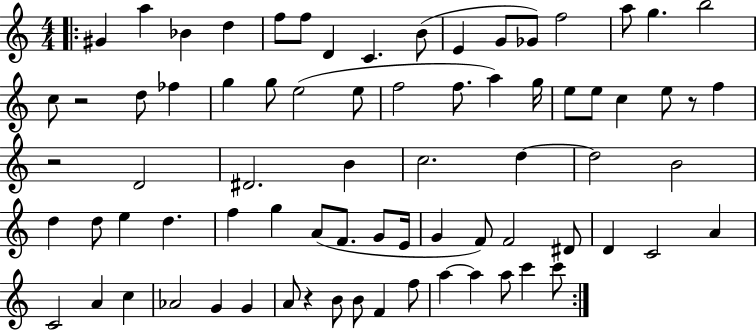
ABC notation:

X:1
T:
M:4/4
L:1/8
K:C
|: ^G2 a2 _B2 d2 | f f D2 C3 (B | E2 G _G) f4 | a g3 b4 |
c z4 d _f2 | g2 g (e4 e | f4 f3/2 a2) g/2 | e e c2 e z f2 |
z4 D4 | ^D6 B2 | c6 d2- | d4 B4 |
d2 d e2 d3 | f2 g2 (A F3/2 G E/2 | G2 F) F4 ^D | D2 C4 A2 |
C4 A2 c2 | _A4 G2 G2 | A z2 B B F2 f | a2- a2 a c'2 c' :|